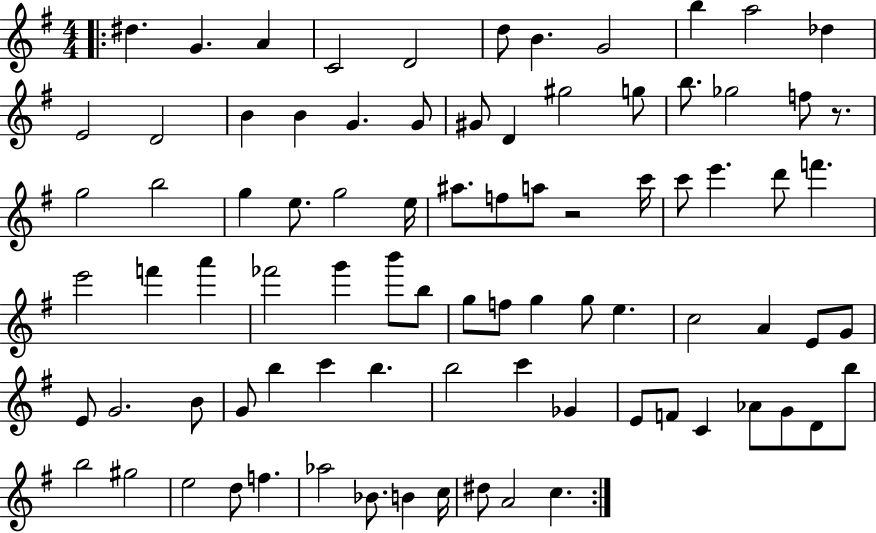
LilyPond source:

{
  \clef treble
  \numericTimeSignature
  \time 4/4
  \key g \major
  \repeat volta 2 { \bar ".|:" dis''4. g'4. a'4 | c'2 d'2 | d''8 b'4. g'2 | b''4 a''2 des''4 | \break e'2 d'2 | b'4 b'4 g'4. g'8 | gis'8 d'4 gis''2 g''8 | b''8. ges''2 f''8 r8. | \break g''2 b''2 | g''4 e''8. g''2 e''16 | ais''8. f''8 a''8 r2 c'''16 | c'''8 e'''4. d'''8 f'''4. | \break e'''2 f'''4 a'''4 | fes'''2 g'''4 b'''8 b''8 | g''8 f''8 g''4 g''8 e''4. | c''2 a'4 e'8 g'8 | \break e'8 g'2. b'8 | g'8 b''4 c'''4 b''4. | b''2 c'''4 ges'4 | e'8 f'8 c'4 aes'8 g'8 d'8 b''8 | \break b''2 gis''2 | e''2 d''8 f''4. | aes''2 bes'8. b'4 c''16 | dis''8 a'2 c''4. | \break }
}